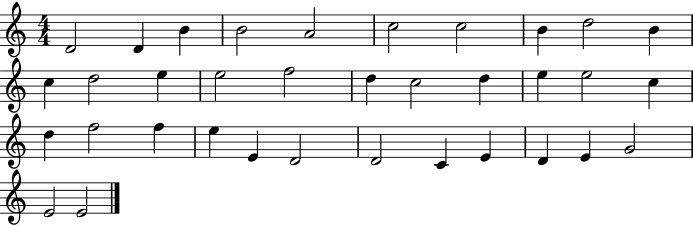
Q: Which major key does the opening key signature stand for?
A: C major